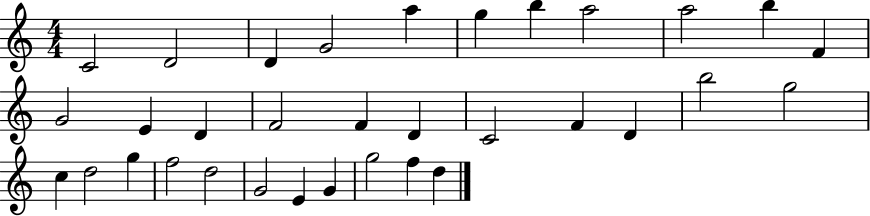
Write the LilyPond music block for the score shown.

{
  \clef treble
  \numericTimeSignature
  \time 4/4
  \key c \major
  c'2 d'2 | d'4 g'2 a''4 | g''4 b''4 a''2 | a''2 b''4 f'4 | \break g'2 e'4 d'4 | f'2 f'4 d'4 | c'2 f'4 d'4 | b''2 g''2 | \break c''4 d''2 g''4 | f''2 d''2 | g'2 e'4 g'4 | g''2 f''4 d''4 | \break \bar "|."
}